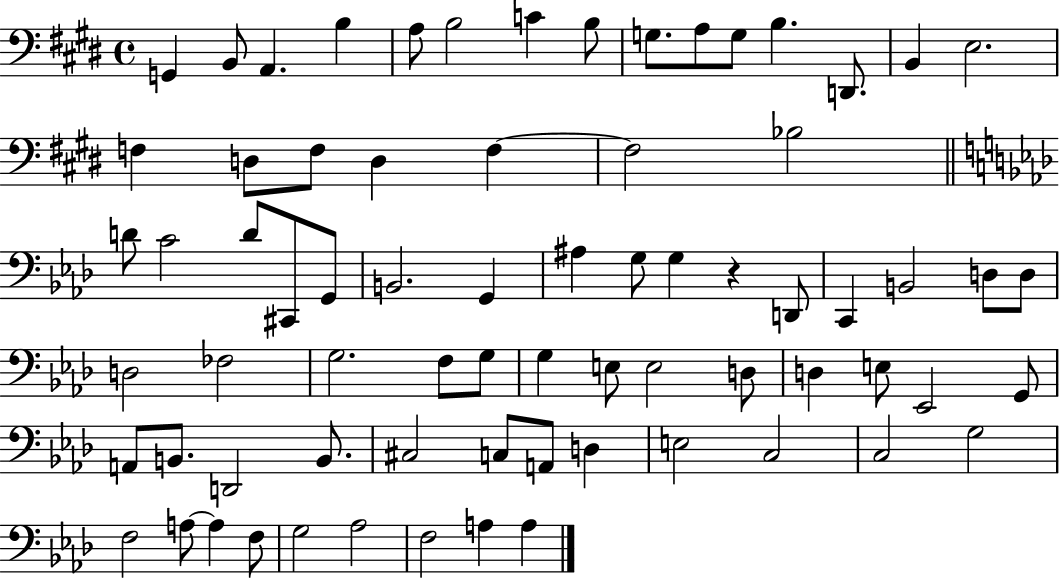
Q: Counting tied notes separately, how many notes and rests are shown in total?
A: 72